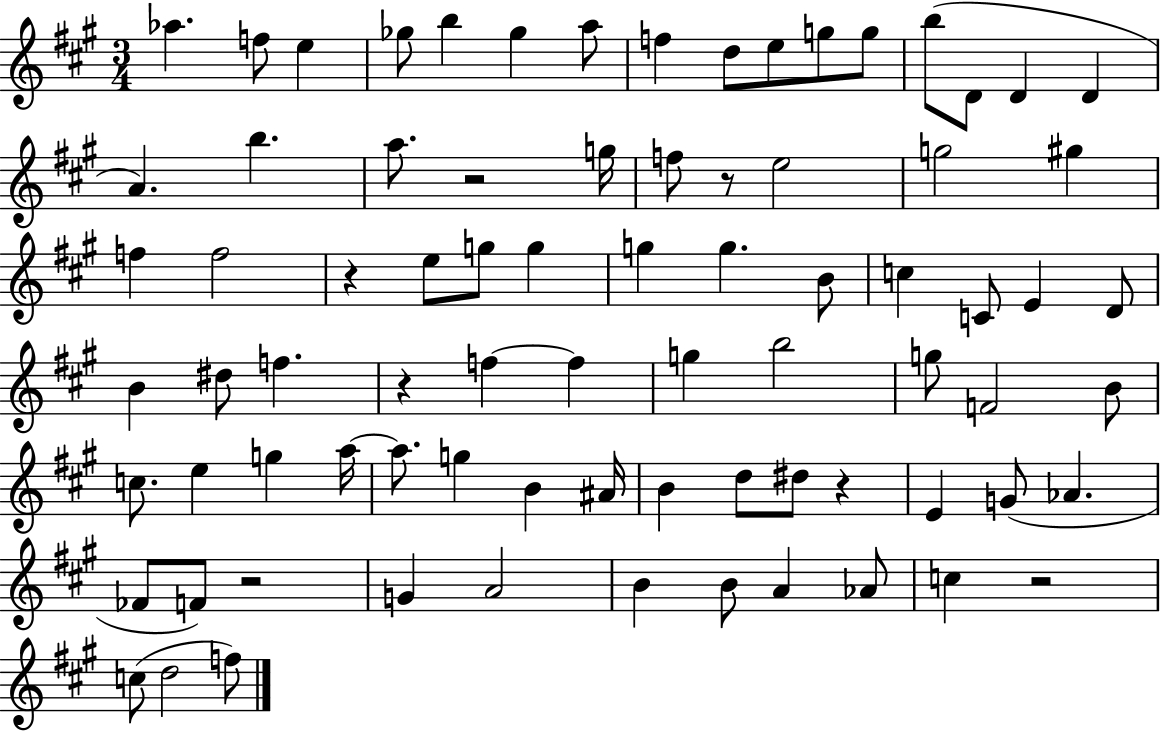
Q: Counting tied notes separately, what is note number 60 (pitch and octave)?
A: Ab4